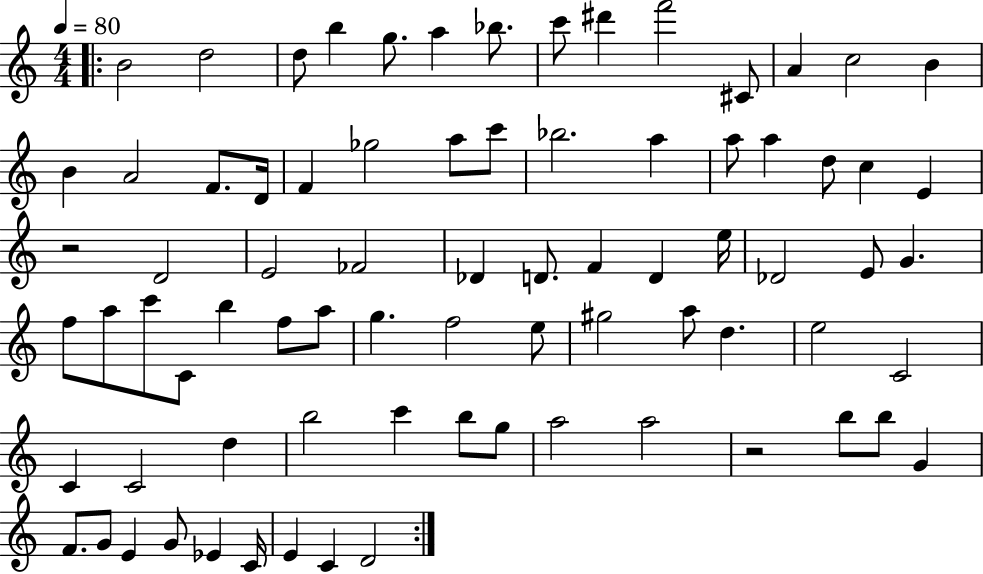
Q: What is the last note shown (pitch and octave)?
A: D4